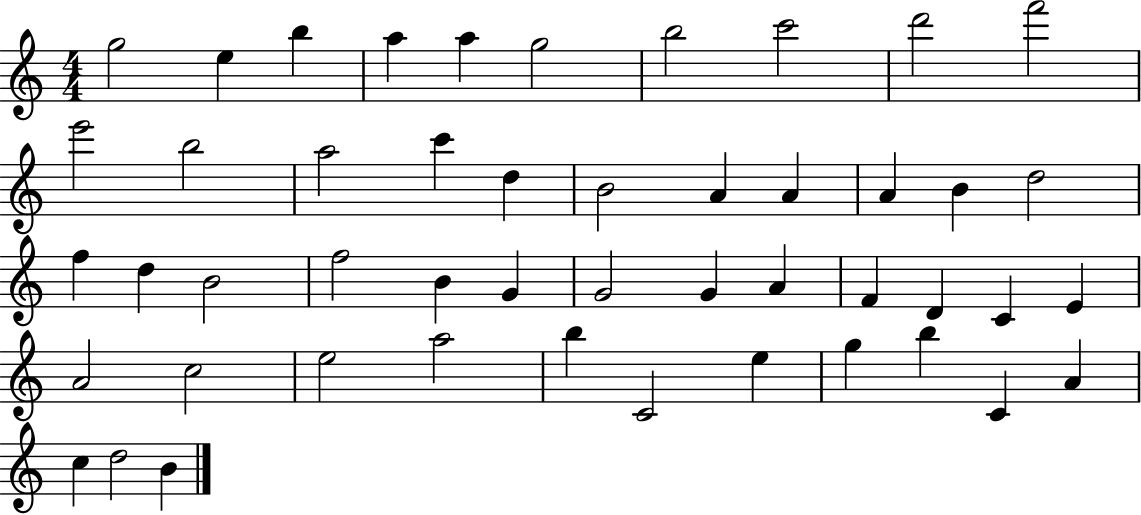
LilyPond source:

{
  \clef treble
  \numericTimeSignature
  \time 4/4
  \key c \major
  g''2 e''4 b''4 | a''4 a''4 g''2 | b''2 c'''2 | d'''2 f'''2 | \break e'''2 b''2 | a''2 c'''4 d''4 | b'2 a'4 a'4 | a'4 b'4 d''2 | \break f''4 d''4 b'2 | f''2 b'4 g'4 | g'2 g'4 a'4 | f'4 d'4 c'4 e'4 | \break a'2 c''2 | e''2 a''2 | b''4 c'2 e''4 | g''4 b''4 c'4 a'4 | \break c''4 d''2 b'4 | \bar "|."
}